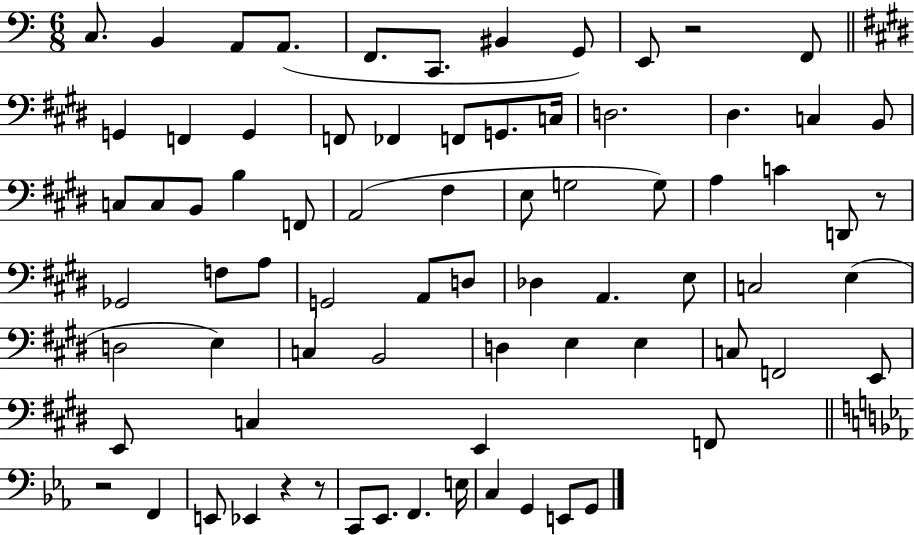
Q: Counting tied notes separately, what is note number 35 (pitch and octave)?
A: D2